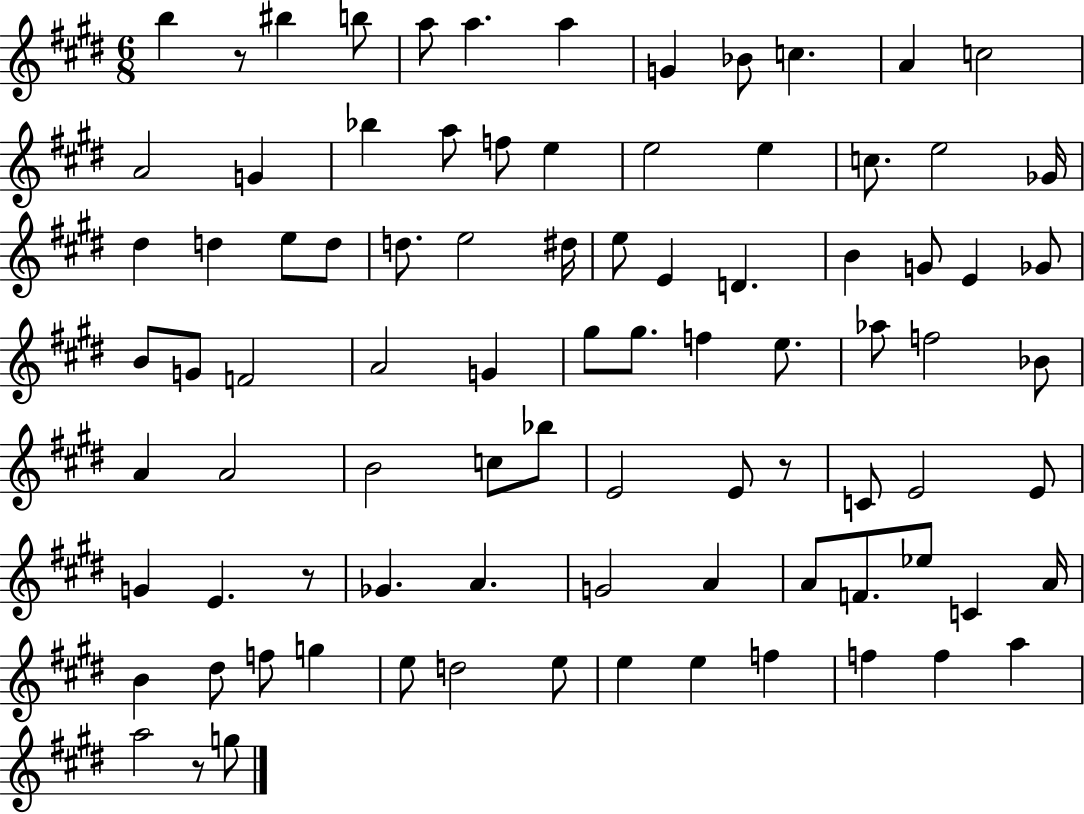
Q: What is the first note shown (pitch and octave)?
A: B5